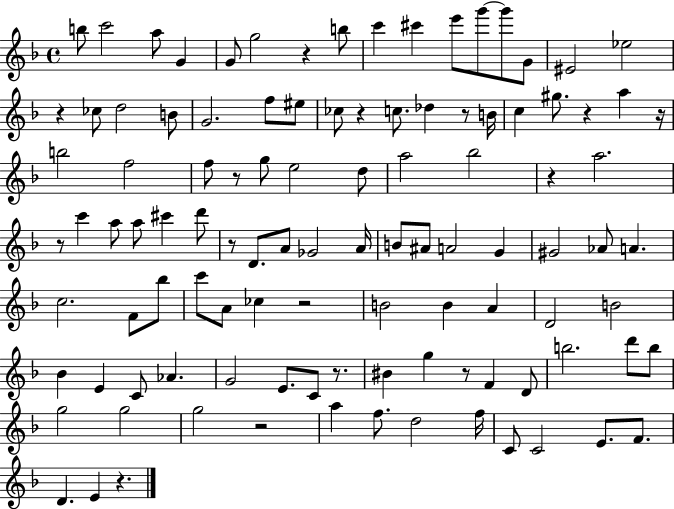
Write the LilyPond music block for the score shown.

{
  \clef treble
  \time 4/4
  \defaultTimeSignature
  \key f \major
  b''8 c'''2 a''8 g'4 | g'8 g''2 r4 b''8 | c'''4 cis'''4 e'''8 g'''8~ g'''8 g'8 | eis'2 ees''2 | \break r4 ces''8 d''2 b'8 | g'2. f''8 eis''8 | ces''8 r4 c''8. des''4 r8 b'16 | c''4 gis''8. r4 a''4 r16 | \break b''2 f''2 | f''8 r8 g''8 e''2 d''8 | a''2 bes''2 | r4 a''2. | \break r8 c'''4 a''8 a''8 cis'''4 d'''8 | r8 d'8. a'8 ges'2 a'16 | b'8 ais'8 a'2 g'4 | gis'2 aes'8 a'4. | \break c''2. f'8 bes''8 | c'''8 a'8 ces''4 r2 | b'2 b'4 a'4 | d'2 b'2 | \break bes'4 e'4 c'8 aes'4. | g'2 e'8. c'8 r8. | bis'4 g''4 r8 f'4 d'8 | b''2. d'''8 b''8 | \break g''2 g''2 | g''2 r2 | a''4 f''8. d''2 f''16 | c'8 c'2 e'8. f'8. | \break d'4. e'4 r4. | \bar "|."
}